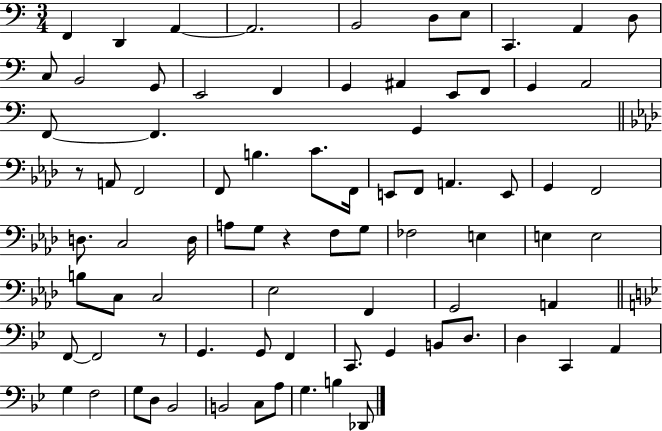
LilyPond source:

{
  \clef bass
  \numericTimeSignature
  \time 3/4
  \key c \major
  f,4 d,4 a,4~ | a,2. | b,2 d8 e8 | c,4. a,4 d8 | \break c8 b,2 g,8 | e,2 f,4 | g,4 ais,4 e,8 f,8 | g,4 a,2 | \break f,8~ f,4. g,4 | \bar "||" \break \key f \minor r8 a,8 f,2 | f,8 b4. c'8. f,16 | e,8 f,8 a,4. e,8 | g,4 f,2 | \break d8. c2 d16 | a8 g8 r4 f8 g8 | fes2 e4 | e4 e2 | \break b8 c8 c2 | ees2 f,4 | g,2 a,4 | \bar "||" \break \key bes \major f,8~ f,2 r8 | g,4. g,8 f,4 | c,8. g,4 b,8 d8. | d4 c,4 a,4 | \break g4 f2 | g8 d8 bes,2 | b,2 c8 a8 | g4. b4 des,8 | \break \bar "|."
}